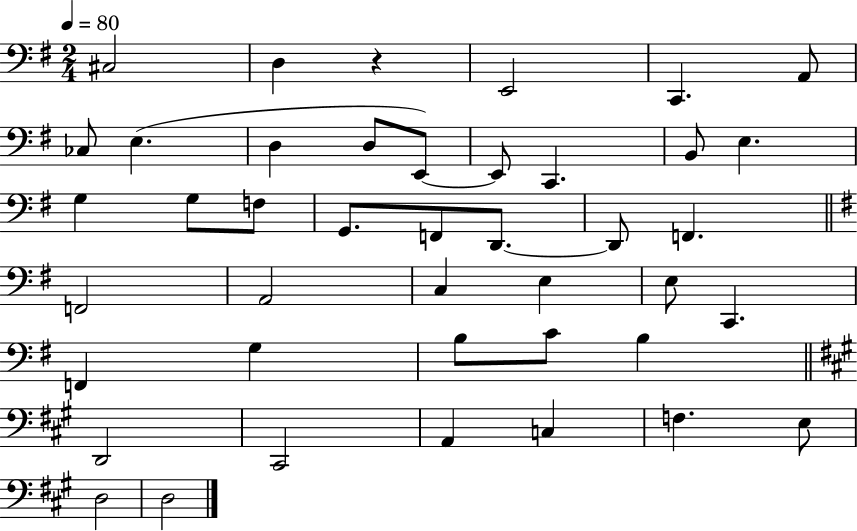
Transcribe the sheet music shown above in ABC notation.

X:1
T:
M:2/4
L:1/8
Q:1/4=80
K:G clef=bass
^C,4 | D,2 z2 | E,,4 | C,,3 A,, |
_C, (E,3 | D,2 D, E,,-) | E,, C,,3 | B,, E,3 |
G,2 G, =F, | G,,3/2 =F,, D,,3/2- | D,, =F,,3 ||
K:Em clef=bass
=F,,4 | A,,4 | C,2 E,2 | E, C,,3 |
=F,,2 G,2 | B, C B,2 ||
K:A clef=bass
D,,4 | C,,4 | A,,2 =C,2 | =F,3 E, |
D,4 | D,4 |]